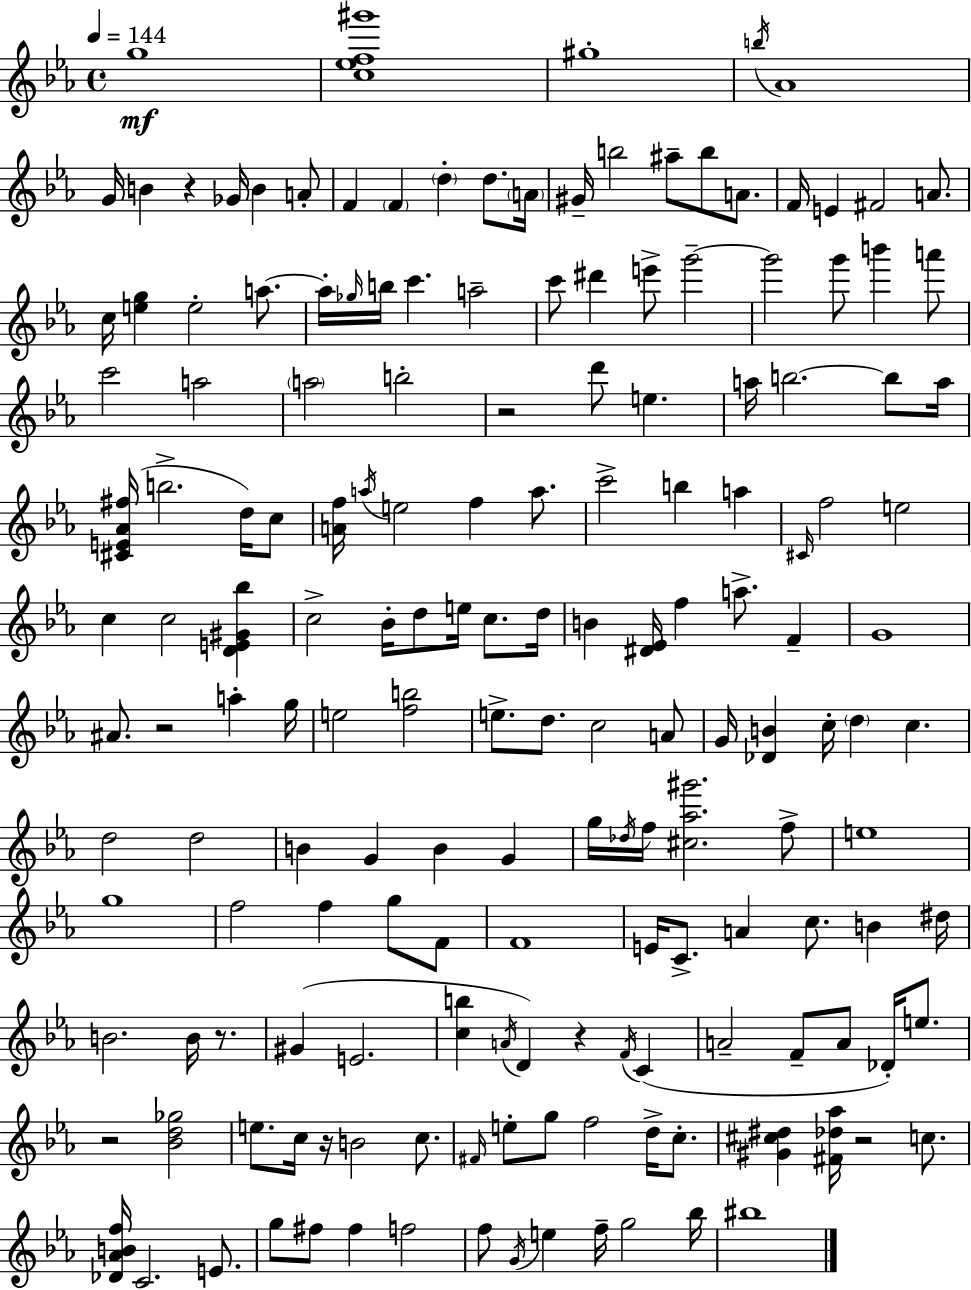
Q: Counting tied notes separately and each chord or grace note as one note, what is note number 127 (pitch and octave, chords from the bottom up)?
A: F4